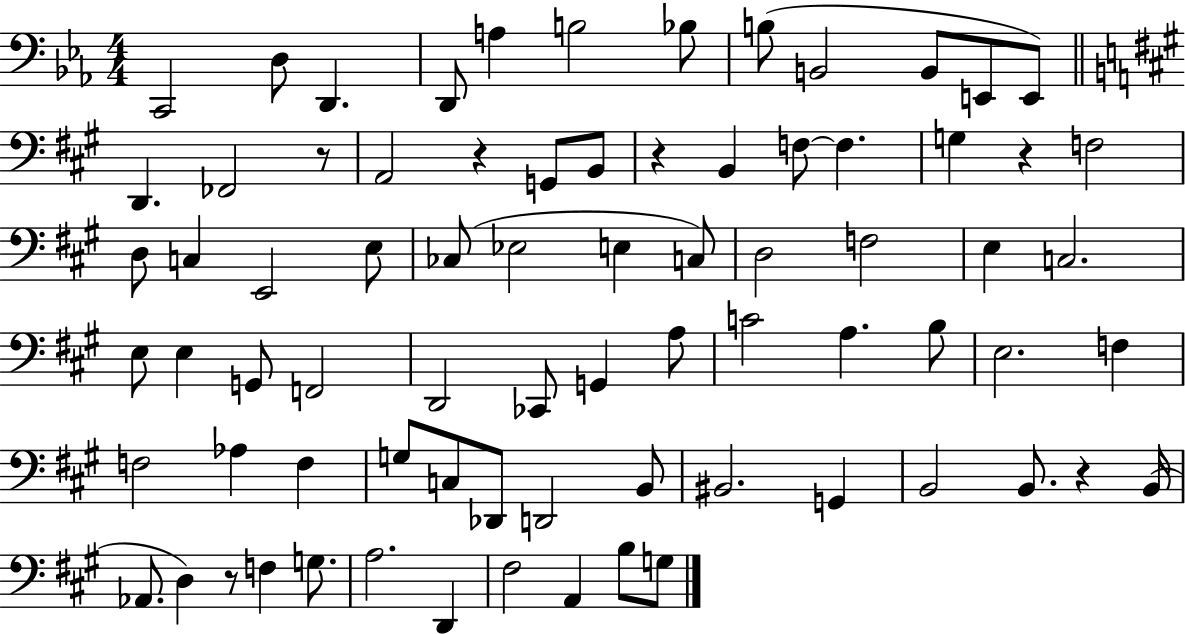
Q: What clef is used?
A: bass